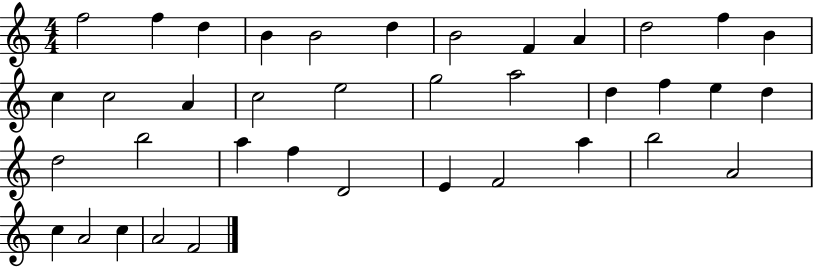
F5/h F5/q D5/q B4/q B4/h D5/q B4/h F4/q A4/q D5/h F5/q B4/q C5/q C5/h A4/q C5/h E5/h G5/h A5/h D5/q F5/q E5/q D5/q D5/h B5/h A5/q F5/q D4/h E4/q F4/h A5/q B5/h A4/h C5/q A4/h C5/q A4/h F4/h